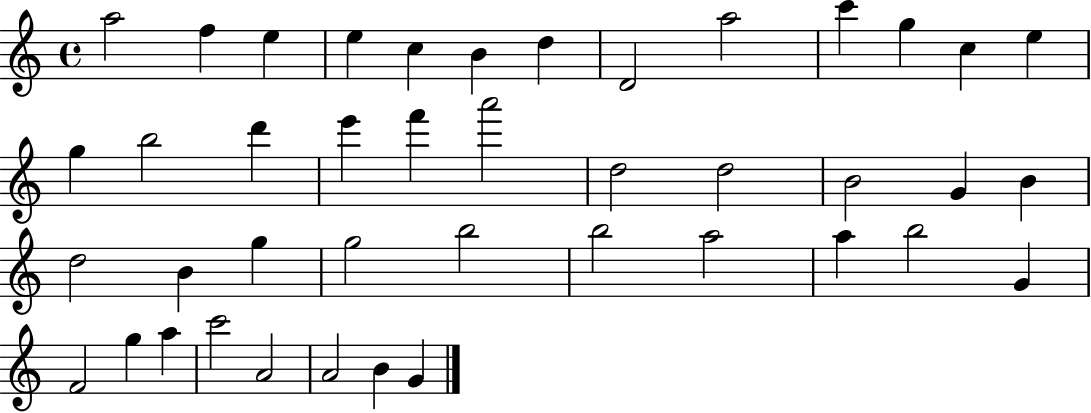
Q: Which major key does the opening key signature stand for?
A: C major